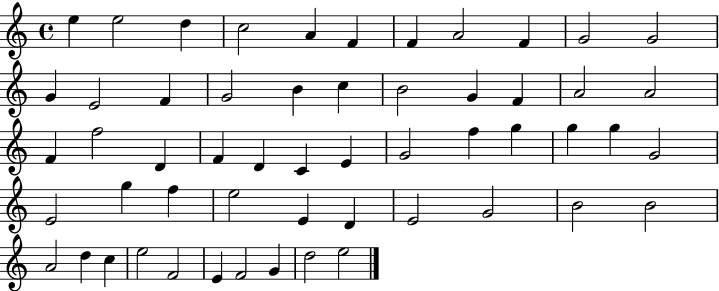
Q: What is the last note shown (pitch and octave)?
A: E5